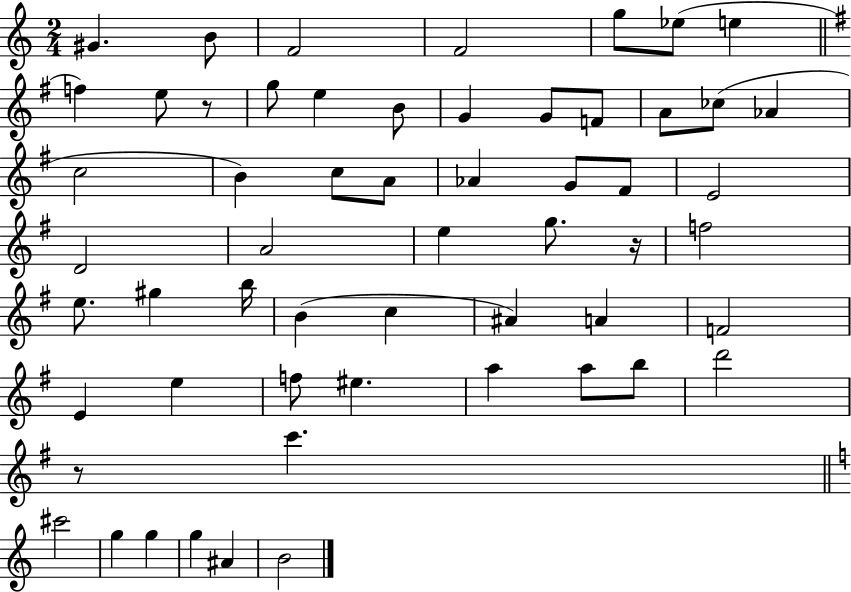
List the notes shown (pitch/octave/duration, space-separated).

G#4/q. B4/e F4/h F4/h G5/e Eb5/e E5/q F5/q E5/e R/e G5/e E5/q B4/e G4/q G4/e F4/e A4/e Cb5/e Ab4/q C5/h B4/q C5/e A4/e Ab4/q G4/e F#4/e E4/h D4/h A4/h E5/q G5/e. R/s F5/h E5/e. G#5/q B5/s B4/q C5/q A#4/q A4/q F4/h E4/q E5/q F5/e E#5/q. A5/q A5/e B5/e D6/h R/e C6/q. C#6/h G5/q G5/q G5/q A#4/q B4/h